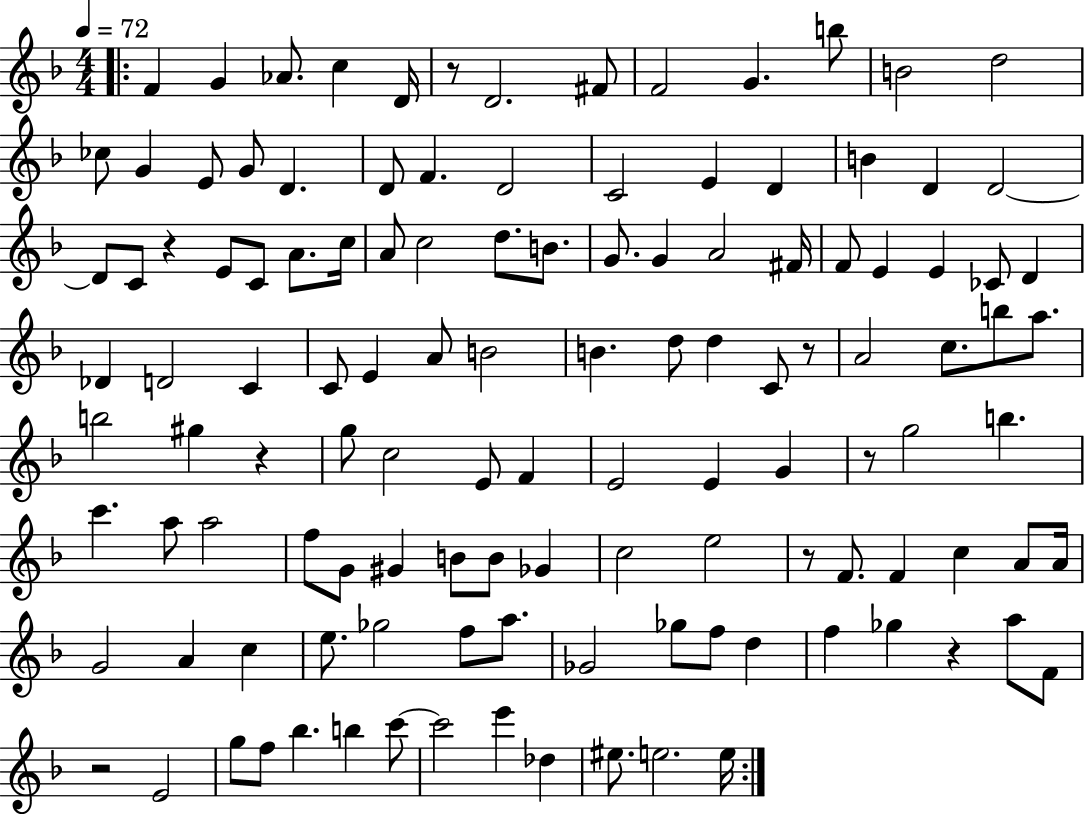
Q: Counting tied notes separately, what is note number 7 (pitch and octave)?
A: F#4